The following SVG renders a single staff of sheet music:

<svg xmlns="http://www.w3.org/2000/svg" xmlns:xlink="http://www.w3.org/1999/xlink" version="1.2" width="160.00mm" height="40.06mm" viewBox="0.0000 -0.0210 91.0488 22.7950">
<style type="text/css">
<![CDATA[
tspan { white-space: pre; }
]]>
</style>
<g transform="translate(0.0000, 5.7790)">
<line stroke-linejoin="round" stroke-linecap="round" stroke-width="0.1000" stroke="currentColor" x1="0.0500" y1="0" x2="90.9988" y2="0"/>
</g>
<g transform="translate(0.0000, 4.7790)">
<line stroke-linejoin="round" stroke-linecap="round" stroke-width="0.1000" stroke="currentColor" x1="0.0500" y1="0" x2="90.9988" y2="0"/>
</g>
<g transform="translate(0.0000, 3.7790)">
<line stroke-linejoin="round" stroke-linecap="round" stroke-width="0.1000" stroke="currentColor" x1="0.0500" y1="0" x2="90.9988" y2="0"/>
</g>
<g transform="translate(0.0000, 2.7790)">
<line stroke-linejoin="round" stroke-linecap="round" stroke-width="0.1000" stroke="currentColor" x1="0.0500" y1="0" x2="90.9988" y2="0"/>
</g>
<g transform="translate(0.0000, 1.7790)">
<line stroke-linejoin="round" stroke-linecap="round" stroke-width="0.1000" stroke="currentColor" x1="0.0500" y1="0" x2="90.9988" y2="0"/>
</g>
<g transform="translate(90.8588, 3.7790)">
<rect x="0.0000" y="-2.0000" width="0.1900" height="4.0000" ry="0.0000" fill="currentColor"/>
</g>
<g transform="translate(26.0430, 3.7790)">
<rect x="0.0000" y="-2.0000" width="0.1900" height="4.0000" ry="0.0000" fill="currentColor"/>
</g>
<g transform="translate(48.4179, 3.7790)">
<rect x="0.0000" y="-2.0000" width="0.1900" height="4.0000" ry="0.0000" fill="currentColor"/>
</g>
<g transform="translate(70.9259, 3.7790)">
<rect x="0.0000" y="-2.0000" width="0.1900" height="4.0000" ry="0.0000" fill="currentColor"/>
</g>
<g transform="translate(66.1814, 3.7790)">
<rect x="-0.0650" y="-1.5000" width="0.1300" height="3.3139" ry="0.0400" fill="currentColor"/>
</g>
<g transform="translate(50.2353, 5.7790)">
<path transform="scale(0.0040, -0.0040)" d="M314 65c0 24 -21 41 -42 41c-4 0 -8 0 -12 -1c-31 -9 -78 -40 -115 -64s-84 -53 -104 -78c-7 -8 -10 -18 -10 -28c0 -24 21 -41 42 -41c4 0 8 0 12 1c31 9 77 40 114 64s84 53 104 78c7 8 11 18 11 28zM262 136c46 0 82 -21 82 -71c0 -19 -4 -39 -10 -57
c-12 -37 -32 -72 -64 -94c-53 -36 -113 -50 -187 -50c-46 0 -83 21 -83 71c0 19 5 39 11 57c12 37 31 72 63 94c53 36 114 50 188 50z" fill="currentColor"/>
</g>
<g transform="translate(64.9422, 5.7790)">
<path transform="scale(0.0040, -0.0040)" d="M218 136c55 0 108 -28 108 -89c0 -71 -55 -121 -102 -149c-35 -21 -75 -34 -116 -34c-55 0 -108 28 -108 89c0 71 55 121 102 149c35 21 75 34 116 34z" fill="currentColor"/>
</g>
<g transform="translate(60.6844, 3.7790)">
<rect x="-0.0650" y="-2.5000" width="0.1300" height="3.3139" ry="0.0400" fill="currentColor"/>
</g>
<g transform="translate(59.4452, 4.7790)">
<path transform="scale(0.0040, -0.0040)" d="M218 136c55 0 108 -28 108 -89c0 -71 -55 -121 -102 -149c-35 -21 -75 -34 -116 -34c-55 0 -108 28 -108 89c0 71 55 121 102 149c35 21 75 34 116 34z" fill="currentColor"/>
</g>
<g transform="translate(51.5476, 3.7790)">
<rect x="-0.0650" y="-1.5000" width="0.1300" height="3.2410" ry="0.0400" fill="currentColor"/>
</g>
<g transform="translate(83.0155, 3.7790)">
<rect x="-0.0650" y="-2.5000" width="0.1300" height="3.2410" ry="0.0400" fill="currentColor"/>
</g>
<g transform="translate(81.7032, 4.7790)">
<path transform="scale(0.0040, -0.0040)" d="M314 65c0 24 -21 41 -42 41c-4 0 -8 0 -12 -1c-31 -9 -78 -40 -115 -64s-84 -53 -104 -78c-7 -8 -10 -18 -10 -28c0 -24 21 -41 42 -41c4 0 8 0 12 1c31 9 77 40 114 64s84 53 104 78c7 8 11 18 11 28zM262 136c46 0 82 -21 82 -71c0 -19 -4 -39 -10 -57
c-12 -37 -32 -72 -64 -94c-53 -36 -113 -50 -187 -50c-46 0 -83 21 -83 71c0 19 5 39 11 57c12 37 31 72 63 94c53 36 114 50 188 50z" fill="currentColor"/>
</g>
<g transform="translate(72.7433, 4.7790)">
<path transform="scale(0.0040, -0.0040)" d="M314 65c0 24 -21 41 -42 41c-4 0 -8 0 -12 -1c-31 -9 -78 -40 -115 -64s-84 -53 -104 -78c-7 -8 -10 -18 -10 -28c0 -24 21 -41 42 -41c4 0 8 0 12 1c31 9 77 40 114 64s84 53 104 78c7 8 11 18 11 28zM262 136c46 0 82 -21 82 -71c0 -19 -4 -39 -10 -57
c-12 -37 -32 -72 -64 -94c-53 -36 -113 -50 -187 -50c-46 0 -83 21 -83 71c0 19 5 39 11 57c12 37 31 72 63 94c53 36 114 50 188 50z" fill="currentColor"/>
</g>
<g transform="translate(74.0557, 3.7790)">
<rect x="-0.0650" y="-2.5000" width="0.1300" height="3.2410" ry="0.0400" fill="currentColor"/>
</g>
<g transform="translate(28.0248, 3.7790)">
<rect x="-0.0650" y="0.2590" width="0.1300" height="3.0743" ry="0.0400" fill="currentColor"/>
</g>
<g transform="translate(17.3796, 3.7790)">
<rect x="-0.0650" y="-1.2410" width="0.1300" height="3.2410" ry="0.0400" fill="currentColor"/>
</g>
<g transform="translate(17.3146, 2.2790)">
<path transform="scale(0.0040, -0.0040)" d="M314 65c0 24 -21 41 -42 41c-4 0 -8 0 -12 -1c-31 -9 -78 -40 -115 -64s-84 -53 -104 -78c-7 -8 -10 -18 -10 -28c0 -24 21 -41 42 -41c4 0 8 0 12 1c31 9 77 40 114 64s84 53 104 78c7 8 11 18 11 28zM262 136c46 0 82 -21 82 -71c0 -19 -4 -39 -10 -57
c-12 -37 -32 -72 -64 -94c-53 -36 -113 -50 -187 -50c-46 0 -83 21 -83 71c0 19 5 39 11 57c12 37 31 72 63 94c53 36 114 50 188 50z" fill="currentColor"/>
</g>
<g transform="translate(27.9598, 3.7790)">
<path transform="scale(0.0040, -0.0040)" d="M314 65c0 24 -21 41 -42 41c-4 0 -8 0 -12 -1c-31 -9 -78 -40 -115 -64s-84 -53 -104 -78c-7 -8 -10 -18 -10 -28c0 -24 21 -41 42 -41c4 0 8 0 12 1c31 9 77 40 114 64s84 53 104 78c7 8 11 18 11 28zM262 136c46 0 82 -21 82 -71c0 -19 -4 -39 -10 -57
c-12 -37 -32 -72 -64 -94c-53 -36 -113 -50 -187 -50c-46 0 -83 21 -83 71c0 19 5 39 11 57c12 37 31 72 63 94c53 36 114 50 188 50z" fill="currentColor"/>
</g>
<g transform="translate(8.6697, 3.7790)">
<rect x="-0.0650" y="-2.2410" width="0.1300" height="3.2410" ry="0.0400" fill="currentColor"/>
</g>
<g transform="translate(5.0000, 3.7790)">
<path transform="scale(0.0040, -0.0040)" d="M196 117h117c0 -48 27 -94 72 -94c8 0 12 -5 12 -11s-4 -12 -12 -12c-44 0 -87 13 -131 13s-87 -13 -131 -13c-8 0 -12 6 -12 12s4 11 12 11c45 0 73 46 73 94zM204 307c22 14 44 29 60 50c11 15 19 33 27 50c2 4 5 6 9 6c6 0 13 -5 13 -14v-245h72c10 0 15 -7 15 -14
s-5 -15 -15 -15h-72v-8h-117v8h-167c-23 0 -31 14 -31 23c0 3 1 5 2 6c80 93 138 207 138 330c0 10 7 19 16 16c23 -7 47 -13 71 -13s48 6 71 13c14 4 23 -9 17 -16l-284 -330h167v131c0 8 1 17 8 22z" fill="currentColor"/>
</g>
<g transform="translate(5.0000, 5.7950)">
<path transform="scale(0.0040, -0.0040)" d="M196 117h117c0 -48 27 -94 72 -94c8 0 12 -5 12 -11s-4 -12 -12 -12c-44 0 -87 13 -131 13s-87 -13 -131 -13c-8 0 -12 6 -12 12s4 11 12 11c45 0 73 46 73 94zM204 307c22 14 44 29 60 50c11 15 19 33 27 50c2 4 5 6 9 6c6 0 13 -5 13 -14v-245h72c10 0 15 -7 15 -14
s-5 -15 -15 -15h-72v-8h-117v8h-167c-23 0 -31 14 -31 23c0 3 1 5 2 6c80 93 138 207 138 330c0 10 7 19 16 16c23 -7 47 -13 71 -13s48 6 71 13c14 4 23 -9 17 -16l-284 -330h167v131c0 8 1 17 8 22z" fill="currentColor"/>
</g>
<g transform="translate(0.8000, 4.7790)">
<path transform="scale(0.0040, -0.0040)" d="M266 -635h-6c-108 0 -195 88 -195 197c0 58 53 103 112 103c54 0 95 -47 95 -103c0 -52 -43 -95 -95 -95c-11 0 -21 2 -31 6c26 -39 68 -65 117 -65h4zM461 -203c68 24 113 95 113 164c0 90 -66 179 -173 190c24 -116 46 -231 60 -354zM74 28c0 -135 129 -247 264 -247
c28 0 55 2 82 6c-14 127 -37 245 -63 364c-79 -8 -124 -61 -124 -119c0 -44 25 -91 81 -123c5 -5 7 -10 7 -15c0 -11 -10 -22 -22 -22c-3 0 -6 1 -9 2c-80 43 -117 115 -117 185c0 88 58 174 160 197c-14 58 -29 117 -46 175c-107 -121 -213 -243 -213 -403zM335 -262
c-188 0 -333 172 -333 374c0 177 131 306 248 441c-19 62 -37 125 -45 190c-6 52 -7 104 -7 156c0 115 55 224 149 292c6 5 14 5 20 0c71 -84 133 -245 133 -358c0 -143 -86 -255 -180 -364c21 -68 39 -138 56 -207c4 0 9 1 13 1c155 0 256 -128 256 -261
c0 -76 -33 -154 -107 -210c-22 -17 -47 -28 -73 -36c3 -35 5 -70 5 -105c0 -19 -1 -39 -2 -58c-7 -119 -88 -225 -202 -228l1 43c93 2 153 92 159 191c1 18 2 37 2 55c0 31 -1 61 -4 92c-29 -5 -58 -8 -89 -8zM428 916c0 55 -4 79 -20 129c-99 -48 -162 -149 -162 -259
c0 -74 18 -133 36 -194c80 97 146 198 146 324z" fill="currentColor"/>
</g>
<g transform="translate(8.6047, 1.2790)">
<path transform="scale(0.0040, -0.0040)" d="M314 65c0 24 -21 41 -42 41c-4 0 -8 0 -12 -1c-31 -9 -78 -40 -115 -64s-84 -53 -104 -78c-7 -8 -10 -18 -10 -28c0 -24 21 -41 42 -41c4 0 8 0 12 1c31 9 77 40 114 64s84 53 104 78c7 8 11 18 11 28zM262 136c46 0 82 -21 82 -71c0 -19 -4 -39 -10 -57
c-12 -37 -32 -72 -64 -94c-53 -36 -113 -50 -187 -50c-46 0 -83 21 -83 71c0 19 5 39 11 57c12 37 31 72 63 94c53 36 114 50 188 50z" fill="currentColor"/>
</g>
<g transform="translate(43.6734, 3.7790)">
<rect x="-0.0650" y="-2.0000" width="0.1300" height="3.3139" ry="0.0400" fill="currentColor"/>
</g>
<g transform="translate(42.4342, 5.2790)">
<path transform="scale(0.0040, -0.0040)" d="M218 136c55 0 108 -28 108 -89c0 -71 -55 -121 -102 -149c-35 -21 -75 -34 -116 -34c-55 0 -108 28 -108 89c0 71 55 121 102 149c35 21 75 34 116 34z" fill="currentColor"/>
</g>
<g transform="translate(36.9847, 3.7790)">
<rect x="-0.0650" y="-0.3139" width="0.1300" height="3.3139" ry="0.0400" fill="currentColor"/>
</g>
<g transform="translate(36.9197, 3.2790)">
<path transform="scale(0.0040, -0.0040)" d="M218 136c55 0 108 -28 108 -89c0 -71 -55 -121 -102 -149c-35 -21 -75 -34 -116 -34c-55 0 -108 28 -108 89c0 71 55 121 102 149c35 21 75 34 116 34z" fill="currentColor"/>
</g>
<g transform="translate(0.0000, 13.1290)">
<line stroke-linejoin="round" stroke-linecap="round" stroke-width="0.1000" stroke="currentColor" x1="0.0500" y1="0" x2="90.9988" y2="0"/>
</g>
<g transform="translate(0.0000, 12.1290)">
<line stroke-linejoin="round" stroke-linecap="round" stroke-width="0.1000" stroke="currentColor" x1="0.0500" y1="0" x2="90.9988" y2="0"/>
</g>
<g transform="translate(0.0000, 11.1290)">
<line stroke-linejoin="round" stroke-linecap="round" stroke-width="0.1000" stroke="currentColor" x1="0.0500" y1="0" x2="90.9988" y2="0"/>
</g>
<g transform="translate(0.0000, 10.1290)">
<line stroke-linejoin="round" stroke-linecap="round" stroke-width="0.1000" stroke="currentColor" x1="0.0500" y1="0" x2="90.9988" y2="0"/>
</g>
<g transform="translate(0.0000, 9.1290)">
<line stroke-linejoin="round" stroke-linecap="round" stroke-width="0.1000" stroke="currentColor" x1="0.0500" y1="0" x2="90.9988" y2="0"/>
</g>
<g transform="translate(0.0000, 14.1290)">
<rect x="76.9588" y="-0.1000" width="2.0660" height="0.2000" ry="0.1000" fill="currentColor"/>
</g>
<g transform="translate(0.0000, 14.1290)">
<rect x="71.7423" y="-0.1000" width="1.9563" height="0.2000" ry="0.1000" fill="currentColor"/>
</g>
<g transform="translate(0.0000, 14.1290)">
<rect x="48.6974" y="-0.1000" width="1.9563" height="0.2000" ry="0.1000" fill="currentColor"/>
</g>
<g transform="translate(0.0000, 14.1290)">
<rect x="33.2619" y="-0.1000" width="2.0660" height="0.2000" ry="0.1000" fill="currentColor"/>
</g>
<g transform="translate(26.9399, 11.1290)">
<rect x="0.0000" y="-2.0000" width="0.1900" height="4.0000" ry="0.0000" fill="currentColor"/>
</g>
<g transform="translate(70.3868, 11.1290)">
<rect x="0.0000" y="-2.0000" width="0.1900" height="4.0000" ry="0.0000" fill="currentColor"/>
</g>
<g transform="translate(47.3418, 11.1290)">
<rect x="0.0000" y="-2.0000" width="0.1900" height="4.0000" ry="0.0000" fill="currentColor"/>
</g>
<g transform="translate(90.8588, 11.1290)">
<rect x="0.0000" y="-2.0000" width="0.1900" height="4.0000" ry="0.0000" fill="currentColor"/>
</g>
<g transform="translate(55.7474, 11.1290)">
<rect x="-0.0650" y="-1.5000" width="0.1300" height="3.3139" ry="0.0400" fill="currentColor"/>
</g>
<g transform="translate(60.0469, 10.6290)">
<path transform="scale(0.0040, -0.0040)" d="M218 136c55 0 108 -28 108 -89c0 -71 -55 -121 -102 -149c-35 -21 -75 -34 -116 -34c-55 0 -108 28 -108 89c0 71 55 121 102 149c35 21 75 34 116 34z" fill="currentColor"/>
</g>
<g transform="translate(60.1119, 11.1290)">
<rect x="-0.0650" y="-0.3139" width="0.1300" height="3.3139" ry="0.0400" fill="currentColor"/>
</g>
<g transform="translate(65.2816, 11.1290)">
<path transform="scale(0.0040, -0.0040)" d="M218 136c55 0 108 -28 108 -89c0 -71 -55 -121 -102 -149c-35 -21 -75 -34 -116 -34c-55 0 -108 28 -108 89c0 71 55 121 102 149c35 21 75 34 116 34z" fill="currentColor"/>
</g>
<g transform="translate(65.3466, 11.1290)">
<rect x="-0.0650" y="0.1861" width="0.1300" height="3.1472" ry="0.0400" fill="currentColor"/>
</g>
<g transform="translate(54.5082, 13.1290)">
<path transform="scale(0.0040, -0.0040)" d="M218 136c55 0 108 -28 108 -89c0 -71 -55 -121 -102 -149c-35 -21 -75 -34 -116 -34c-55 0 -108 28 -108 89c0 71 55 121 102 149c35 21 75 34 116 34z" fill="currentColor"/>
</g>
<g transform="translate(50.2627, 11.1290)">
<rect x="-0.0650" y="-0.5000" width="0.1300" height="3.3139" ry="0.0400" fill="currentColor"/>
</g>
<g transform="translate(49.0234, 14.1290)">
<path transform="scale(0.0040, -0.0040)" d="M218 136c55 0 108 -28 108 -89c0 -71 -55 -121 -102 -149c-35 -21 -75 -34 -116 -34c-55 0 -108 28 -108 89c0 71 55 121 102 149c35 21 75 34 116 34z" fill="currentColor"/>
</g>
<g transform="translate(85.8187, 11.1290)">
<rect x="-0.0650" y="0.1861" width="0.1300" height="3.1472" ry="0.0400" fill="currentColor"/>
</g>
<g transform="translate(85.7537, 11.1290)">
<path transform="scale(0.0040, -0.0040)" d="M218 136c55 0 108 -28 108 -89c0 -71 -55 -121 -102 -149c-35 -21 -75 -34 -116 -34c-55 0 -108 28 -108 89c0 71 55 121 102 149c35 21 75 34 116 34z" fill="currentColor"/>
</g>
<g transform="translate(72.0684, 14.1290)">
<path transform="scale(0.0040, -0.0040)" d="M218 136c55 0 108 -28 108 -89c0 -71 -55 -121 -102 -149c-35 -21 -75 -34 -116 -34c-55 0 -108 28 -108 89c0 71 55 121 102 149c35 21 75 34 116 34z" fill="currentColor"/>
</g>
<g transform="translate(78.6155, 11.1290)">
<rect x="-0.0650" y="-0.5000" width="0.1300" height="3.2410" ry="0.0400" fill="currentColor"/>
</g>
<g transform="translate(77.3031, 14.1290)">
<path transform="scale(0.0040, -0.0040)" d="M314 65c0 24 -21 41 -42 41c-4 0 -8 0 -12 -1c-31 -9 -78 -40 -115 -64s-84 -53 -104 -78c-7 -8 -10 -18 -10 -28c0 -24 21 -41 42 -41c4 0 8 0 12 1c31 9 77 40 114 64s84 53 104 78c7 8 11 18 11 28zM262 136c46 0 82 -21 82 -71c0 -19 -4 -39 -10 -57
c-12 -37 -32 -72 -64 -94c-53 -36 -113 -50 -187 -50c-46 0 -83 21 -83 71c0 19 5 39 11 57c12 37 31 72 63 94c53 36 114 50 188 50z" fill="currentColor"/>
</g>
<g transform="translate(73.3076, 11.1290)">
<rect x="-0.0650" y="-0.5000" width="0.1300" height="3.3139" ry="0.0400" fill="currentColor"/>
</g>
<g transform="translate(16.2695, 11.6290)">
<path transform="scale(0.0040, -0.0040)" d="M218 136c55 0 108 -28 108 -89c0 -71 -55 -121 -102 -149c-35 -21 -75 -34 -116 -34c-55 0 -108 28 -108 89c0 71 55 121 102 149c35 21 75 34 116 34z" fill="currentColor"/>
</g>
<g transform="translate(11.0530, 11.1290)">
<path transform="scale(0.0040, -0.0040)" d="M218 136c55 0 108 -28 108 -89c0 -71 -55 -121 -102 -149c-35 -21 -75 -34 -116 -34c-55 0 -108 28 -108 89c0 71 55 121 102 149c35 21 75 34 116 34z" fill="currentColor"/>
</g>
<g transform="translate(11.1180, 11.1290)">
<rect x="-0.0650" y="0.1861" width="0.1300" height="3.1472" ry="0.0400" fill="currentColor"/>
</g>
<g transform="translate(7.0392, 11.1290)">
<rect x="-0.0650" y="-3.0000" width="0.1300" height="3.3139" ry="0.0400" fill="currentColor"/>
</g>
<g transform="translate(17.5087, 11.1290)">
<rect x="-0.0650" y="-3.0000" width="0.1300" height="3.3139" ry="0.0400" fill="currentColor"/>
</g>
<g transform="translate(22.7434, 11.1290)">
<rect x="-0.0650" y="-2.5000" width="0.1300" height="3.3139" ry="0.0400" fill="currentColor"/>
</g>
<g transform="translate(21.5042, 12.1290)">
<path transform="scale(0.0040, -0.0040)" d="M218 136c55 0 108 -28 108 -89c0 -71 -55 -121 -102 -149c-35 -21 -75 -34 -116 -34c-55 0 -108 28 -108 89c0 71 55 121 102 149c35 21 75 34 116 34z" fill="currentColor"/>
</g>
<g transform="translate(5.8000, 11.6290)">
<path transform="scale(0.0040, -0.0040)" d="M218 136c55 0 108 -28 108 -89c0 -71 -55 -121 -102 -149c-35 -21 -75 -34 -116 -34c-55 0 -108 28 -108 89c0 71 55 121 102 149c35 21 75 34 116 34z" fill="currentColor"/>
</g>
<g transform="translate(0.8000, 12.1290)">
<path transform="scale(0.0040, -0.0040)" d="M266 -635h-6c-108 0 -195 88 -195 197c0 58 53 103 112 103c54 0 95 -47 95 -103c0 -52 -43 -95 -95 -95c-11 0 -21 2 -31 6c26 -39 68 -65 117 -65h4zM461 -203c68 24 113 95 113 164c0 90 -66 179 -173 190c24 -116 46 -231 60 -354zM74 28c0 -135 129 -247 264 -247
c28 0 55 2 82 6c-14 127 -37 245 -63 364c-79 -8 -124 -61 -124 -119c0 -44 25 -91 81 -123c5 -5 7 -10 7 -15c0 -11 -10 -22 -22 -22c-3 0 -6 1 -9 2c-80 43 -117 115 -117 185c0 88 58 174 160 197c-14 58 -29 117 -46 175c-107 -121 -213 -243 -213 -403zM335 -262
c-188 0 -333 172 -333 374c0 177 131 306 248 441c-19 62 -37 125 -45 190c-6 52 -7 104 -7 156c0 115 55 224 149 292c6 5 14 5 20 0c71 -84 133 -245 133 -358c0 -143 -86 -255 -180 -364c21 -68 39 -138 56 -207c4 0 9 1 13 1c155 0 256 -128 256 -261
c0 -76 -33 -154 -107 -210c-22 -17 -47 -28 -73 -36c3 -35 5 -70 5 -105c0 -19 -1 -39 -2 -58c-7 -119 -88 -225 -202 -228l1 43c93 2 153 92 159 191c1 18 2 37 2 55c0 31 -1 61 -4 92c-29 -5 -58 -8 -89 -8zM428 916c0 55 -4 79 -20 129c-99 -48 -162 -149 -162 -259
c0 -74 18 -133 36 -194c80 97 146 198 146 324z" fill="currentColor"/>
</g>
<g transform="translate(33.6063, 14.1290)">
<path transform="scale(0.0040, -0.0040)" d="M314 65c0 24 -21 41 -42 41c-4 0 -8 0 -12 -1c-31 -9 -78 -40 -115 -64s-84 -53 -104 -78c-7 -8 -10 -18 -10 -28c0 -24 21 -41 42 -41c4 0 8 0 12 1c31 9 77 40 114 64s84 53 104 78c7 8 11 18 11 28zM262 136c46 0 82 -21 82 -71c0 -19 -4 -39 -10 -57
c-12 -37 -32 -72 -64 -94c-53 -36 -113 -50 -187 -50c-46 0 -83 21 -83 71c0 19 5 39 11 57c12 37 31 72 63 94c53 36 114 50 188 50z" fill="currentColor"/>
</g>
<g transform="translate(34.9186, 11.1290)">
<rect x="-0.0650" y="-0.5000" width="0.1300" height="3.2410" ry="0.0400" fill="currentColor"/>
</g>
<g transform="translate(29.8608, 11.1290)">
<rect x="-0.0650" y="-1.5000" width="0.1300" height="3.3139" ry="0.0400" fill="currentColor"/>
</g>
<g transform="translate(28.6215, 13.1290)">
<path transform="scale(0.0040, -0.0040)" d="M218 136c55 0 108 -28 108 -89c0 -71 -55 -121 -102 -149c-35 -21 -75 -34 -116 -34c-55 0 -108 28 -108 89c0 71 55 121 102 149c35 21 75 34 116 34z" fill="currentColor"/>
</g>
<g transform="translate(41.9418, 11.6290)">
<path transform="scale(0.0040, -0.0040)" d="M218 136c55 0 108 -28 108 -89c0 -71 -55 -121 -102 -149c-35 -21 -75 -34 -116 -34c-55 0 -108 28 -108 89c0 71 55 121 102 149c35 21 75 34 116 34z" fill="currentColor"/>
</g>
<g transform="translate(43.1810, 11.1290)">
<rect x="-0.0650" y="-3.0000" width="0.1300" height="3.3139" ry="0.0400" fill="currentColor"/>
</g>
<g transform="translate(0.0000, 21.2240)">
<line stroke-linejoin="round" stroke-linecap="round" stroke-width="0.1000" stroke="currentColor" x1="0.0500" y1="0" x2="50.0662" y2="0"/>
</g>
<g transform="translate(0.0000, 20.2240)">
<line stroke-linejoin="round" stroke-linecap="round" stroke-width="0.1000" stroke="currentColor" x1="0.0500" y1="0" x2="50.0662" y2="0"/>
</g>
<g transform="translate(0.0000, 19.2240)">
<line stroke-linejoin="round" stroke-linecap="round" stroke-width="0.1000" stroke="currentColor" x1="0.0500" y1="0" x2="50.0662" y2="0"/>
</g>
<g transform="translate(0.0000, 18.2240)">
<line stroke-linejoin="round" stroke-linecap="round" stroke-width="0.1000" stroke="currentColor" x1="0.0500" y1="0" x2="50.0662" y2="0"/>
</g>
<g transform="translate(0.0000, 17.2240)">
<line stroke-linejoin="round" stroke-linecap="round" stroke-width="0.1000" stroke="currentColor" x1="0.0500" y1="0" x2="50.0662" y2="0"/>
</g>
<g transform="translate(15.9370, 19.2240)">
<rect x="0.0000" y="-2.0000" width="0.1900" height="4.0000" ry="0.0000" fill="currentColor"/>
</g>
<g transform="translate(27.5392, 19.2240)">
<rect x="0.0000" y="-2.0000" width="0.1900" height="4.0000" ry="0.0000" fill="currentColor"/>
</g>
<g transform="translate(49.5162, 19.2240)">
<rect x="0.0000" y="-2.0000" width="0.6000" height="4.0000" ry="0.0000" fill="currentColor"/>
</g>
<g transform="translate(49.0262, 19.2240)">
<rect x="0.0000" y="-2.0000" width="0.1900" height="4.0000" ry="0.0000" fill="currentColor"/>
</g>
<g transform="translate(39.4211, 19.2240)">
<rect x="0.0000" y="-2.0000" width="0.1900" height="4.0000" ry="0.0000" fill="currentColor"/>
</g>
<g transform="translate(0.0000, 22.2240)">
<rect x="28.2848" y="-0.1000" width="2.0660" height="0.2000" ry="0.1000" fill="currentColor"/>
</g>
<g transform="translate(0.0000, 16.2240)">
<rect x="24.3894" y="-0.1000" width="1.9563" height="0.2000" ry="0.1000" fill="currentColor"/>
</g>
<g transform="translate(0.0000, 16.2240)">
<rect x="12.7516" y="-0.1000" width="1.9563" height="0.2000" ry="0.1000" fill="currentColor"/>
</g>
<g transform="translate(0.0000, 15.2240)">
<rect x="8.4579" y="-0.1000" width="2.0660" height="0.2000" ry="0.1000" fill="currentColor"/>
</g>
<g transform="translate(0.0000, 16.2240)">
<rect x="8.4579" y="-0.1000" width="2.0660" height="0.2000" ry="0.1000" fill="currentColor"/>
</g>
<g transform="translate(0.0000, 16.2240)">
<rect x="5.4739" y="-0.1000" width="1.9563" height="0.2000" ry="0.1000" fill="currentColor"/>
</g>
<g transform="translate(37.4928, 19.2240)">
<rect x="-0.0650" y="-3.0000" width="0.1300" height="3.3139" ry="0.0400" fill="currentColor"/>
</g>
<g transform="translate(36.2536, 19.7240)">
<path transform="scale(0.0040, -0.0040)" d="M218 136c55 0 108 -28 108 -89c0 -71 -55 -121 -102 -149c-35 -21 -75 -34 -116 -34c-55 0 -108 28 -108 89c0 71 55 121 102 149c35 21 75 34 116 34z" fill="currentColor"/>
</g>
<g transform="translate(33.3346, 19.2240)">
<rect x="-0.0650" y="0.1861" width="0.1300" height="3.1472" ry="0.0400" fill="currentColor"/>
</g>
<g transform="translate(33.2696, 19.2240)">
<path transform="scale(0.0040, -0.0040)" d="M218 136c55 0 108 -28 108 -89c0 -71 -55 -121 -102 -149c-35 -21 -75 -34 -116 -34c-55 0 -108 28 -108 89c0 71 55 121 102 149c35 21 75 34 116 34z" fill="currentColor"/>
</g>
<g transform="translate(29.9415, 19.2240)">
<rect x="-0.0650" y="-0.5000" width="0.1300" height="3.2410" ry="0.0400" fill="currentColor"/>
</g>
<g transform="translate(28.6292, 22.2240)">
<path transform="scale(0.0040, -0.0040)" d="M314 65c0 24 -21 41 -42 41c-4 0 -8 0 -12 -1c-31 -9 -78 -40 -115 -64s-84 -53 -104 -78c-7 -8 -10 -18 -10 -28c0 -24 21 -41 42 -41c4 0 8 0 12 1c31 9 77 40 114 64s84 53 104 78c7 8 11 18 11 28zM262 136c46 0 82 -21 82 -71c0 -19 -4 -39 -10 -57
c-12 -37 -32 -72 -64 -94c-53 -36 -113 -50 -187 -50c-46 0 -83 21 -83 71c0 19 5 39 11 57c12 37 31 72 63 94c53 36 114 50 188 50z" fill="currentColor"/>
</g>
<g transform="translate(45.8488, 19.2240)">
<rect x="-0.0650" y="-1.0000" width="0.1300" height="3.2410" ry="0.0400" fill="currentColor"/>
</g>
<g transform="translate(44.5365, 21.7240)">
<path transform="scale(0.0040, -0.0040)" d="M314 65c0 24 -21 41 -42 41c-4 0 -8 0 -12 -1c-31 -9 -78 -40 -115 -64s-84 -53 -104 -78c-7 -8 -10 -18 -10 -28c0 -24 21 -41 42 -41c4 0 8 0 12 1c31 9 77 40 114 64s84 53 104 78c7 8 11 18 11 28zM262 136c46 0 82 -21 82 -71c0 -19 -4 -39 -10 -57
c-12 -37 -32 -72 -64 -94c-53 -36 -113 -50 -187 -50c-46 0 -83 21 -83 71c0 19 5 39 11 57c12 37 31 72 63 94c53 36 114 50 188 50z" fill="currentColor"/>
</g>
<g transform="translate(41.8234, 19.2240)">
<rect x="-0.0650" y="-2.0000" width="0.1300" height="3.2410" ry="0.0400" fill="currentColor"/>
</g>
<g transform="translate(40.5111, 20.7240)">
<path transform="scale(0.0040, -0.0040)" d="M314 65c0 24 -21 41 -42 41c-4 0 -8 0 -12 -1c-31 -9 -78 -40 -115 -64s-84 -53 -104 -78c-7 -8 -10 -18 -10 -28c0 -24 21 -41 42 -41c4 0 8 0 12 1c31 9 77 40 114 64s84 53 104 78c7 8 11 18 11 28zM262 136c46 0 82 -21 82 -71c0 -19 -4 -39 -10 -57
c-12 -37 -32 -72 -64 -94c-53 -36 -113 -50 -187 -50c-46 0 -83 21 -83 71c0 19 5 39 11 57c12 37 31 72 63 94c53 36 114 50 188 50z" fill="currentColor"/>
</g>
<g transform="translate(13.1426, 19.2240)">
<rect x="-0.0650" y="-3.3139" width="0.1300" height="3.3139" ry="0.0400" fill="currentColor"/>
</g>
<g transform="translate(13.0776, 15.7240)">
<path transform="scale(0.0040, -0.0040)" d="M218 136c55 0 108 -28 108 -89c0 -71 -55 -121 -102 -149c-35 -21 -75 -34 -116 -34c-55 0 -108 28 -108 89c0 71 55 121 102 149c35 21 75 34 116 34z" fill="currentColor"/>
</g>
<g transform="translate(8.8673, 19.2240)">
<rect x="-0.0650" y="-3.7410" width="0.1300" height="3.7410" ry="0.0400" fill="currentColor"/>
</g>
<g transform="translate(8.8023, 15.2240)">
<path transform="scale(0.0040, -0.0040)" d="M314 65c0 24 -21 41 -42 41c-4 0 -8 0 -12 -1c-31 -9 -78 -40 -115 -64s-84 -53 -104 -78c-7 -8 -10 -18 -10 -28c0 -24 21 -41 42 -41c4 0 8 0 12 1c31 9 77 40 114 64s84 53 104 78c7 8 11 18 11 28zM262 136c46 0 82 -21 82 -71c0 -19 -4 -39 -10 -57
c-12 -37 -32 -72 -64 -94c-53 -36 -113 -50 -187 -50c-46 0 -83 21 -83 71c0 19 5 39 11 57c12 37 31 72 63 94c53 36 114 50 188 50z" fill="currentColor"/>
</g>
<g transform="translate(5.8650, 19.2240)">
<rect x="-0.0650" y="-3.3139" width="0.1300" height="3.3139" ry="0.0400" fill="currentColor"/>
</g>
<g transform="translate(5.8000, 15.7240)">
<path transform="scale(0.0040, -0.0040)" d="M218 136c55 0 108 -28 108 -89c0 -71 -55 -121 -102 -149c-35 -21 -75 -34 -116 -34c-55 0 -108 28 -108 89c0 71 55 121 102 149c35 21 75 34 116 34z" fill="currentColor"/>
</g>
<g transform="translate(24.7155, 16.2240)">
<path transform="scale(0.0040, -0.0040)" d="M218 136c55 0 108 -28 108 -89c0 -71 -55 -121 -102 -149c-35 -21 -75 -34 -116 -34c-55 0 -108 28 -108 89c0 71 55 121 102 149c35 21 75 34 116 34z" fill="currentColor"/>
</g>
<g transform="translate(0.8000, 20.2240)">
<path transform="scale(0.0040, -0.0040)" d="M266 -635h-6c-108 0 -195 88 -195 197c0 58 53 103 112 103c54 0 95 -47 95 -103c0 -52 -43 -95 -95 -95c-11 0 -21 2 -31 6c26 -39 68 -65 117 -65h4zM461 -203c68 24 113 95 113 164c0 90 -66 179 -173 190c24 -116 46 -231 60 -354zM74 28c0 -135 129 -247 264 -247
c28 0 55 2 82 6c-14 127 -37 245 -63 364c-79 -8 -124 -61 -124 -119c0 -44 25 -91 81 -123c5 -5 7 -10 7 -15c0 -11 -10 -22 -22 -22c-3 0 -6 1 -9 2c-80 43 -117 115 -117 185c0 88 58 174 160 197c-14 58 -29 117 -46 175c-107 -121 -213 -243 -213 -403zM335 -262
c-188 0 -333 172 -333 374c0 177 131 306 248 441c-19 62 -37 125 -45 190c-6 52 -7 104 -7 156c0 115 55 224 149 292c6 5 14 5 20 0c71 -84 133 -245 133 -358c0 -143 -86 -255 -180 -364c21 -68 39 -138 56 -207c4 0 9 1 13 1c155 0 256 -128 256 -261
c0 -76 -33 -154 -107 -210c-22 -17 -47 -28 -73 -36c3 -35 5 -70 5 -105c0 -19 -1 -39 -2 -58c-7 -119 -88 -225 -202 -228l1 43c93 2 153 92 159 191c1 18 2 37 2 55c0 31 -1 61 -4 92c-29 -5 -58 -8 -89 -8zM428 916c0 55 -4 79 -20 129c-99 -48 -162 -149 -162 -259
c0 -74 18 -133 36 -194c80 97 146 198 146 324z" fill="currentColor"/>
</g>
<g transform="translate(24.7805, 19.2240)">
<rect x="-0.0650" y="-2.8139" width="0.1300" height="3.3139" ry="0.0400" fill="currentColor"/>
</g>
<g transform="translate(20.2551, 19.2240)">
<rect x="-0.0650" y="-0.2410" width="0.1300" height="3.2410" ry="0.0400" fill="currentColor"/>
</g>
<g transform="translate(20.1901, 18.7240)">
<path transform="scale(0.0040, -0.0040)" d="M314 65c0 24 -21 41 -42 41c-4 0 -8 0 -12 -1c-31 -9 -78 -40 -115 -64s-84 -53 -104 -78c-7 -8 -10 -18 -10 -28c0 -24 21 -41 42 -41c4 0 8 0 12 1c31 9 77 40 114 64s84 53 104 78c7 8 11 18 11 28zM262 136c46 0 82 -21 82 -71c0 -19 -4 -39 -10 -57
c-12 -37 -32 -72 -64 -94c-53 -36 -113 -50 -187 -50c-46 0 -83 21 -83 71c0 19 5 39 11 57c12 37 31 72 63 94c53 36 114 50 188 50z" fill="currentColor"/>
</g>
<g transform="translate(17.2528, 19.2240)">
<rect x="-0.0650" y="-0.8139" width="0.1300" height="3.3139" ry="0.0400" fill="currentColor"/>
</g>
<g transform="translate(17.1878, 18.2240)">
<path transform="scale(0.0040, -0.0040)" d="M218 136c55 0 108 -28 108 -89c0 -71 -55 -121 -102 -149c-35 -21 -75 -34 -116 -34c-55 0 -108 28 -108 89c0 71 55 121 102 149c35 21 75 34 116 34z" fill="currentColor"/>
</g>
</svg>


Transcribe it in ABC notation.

X:1
T:
M:4/4
L:1/8
K:C
g4 e4 | B4 c2 F2 | E4 G2 E2 | G4 G4 |
A2 B2 A2 G2 | E2 C4 A2 | C2 E2 c2 B2 | C2 C4 B2 |
b2 c'4 b2 | d2 c4 a2 | C4 B2 A2 | F4 D4 |]